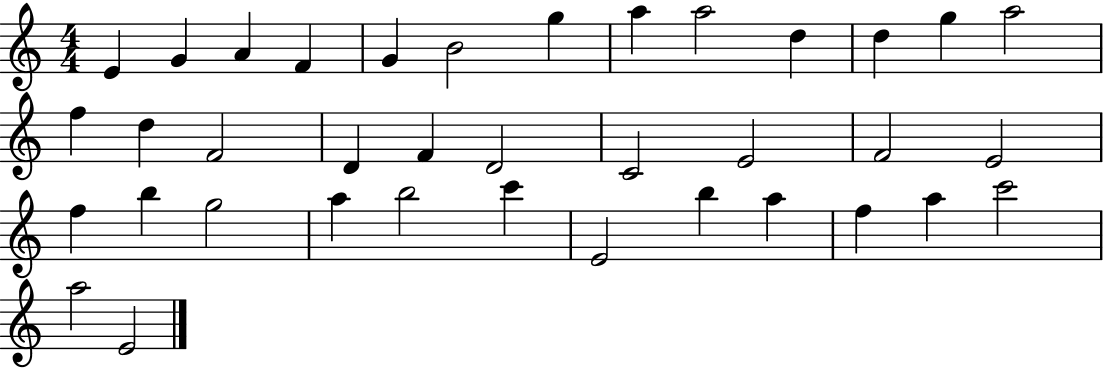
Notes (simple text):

E4/q G4/q A4/q F4/q G4/q B4/h G5/q A5/q A5/h D5/q D5/q G5/q A5/h F5/q D5/q F4/h D4/q F4/q D4/h C4/h E4/h F4/h E4/h F5/q B5/q G5/h A5/q B5/h C6/q E4/h B5/q A5/q F5/q A5/q C6/h A5/h E4/h